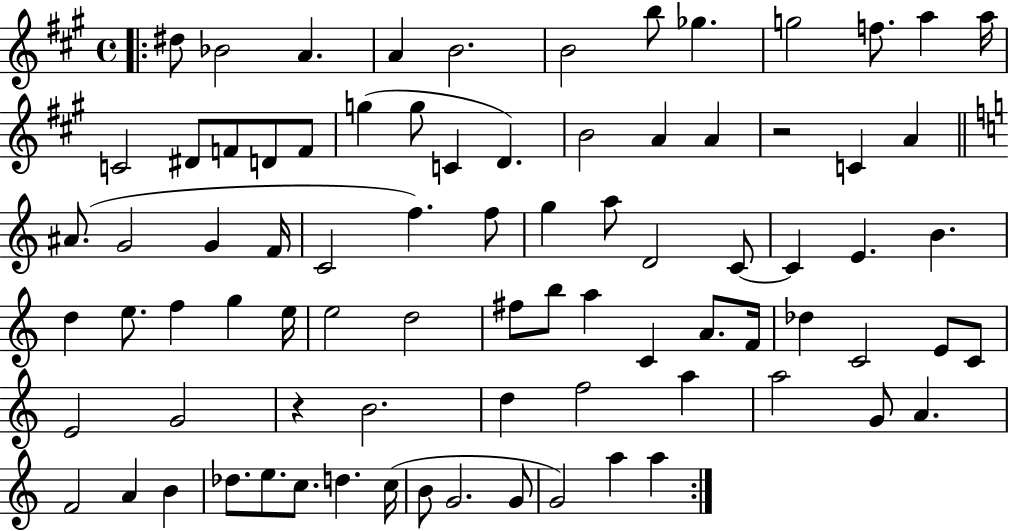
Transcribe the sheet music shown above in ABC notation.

X:1
T:
M:C
L:1/8
K:A
|: ^d _B4 A3 | A2 B6 | B4 b _g3 | =g4 =f3/2 a2 a/2 |
=C4 ^D =F =D =F | (=g2 =g =C2 D3) | B4 A2 A2 | z4 =C2 A2 ||
K:C
(^A3/2 G4 G2 F/2 | C4 f3) f | g2 a D4 C- | C2 E3 B3 |
d2 e3/2 f2 g2 e/2 | e4 d4 | ^f b a2 C2 A3/2 =F/2 | _d2 C4 E C |
E4 G4 | z2 B6 | d2 f4 a2 | a4 G A3 |
F4 A2 B2 | _d3/2 e3/2 c3/2 =d3 (c/2 | B G6 G | G4) a2 a2 :|